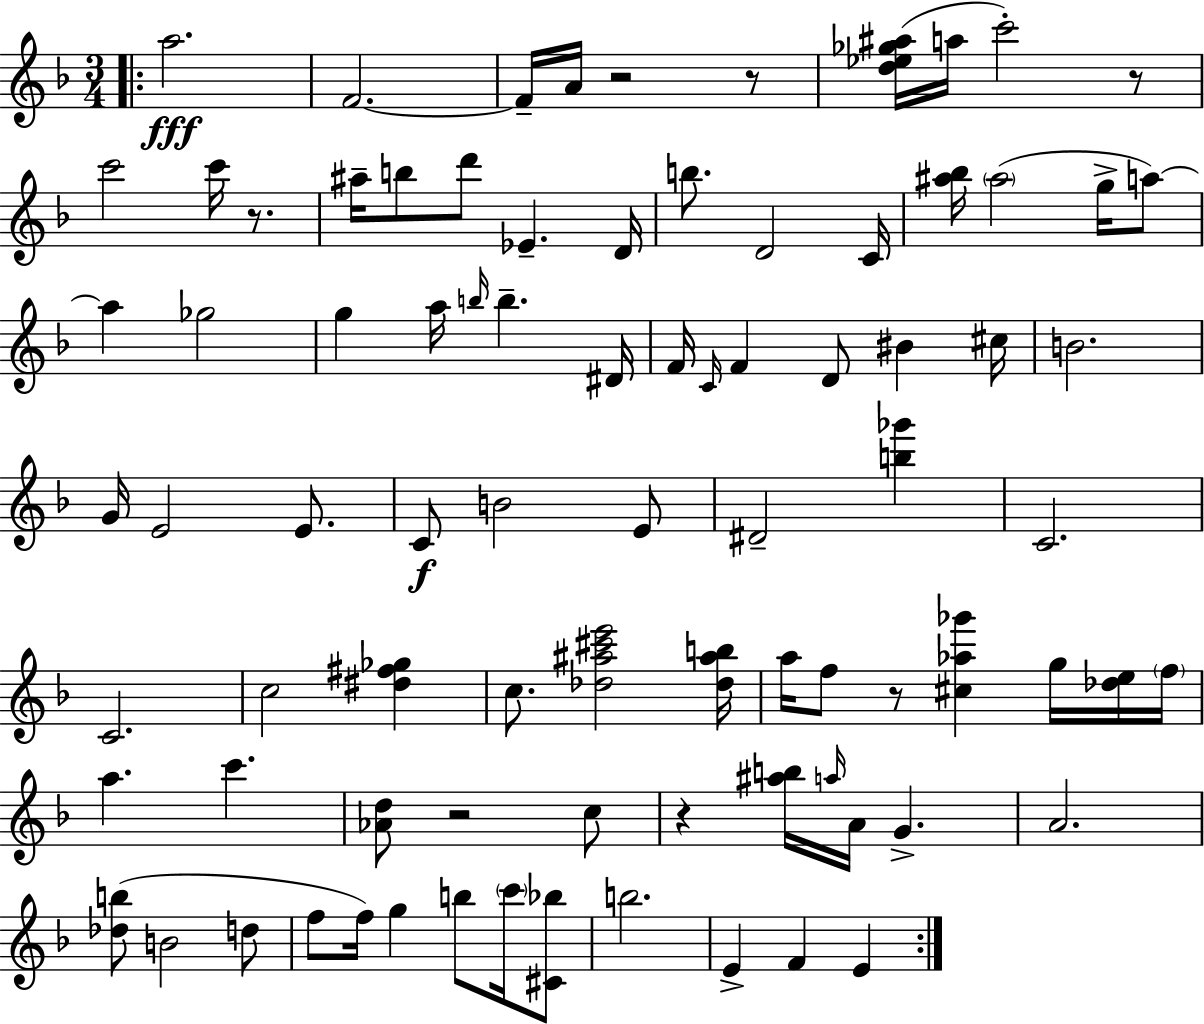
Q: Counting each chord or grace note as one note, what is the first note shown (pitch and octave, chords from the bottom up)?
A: A5